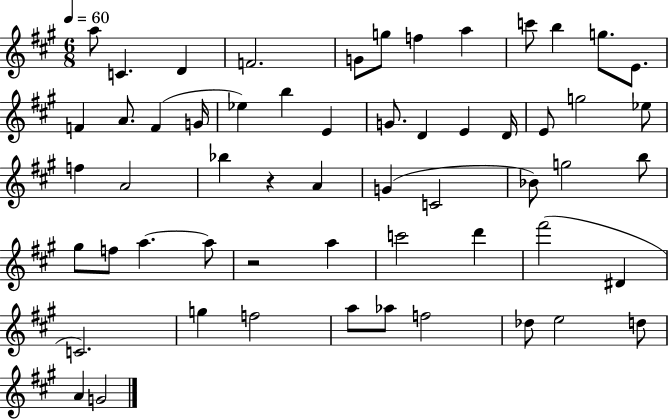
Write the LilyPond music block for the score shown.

{
  \clef treble
  \numericTimeSignature
  \time 6/8
  \key a \major
  \tempo 4 = 60
  a''8 c'4. d'4 | f'2. | g'8 g''8 f''4 a''4 | c'''8 b''4 g''8. e'8. | \break f'4 a'8. f'4( g'16 | ees''4) b''4 e'4 | g'8. d'4 e'4 d'16 | e'8 g''2 ees''8 | \break f''4 a'2 | bes''4 r4 a'4 | g'4( c'2 | bes'8) g''2 b''8 | \break gis''8 f''8 a''4.~ a''8 | r2 a''4 | c'''2 d'''4 | fis'''2( dis'4 | \break c'2.) | g''4 f''2 | a''8 aes''8 f''2 | des''8 e''2 d''8 | \break a'4 g'2 | \bar "|."
}